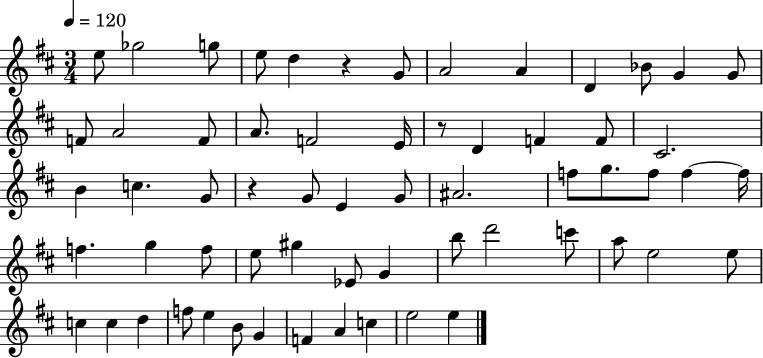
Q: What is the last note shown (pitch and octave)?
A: E5